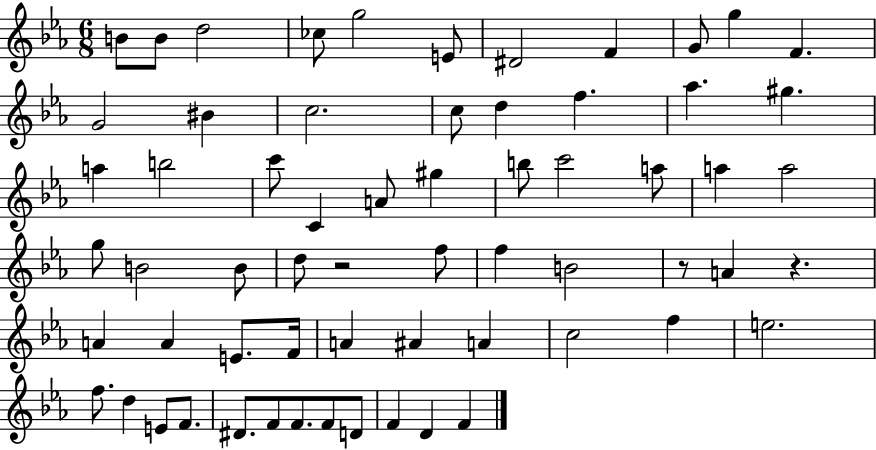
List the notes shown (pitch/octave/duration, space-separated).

B4/e B4/e D5/h Cb5/e G5/h E4/e D#4/h F4/q G4/e G5/q F4/q. G4/h B#4/q C5/h. C5/e D5/q F5/q. Ab5/q. G#5/q. A5/q B5/h C6/e C4/q A4/e G#5/q B5/e C6/h A5/e A5/q A5/h G5/e B4/h B4/e D5/e R/h F5/e F5/q B4/h R/e A4/q R/q. A4/q A4/q E4/e. F4/s A4/q A#4/q A4/q C5/h F5/q E5/h. F5/e. D5/q E4/e F4/e. D#4/e. F4/e F4/e. F4/e D4/e F4/q D4/q F4/q